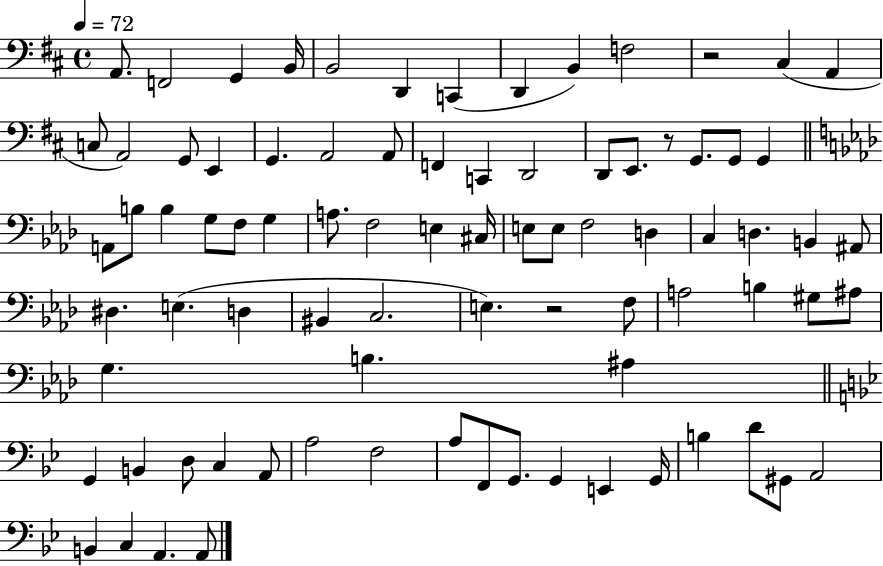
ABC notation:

X:1
T:
M:C
L:1/8
Q:1/4=72
K:D clef=bass
A,,3/2 =F,,4 G,,2 B,,/2 | B,,4 D,,2 (=C,,2 | D,,2 B,,2) =F,4 | z4 (C,2 A,,2 |
=C, A,,4) G,, E,,2 | G,,3 A,,4 A,, | =F,,2 =C,,2 D,,4 | D,, E,,3/2 z G,,3/2 G,, G,,2 ||
K:Ab clef=bass
=A,, =B, =B,2 G, F, G,2 | =A,3/2 F,4 =E,2 ^C,/2 | =E, =E, F,4 =D,2 | C,2 =D,3 =B,,2 ^A,, |
^D,3 (=E,3 =D,2 | ^B,,2 C,6 | =E,3) z4 F, | =A,4 =B,2 ^G, ^A, |
G,3 =B,3 ^A,2 ||
K:Bb clef=bass
G,,2 =B,,2 D, C,2 A,, | A,4 F,4 | A, F,, G,,3/2 G,,2 =E,,2 G,,/2 | =B,2 D ^G,, A,,4 |
=B,,2 C,2 A,,3 A,, |]